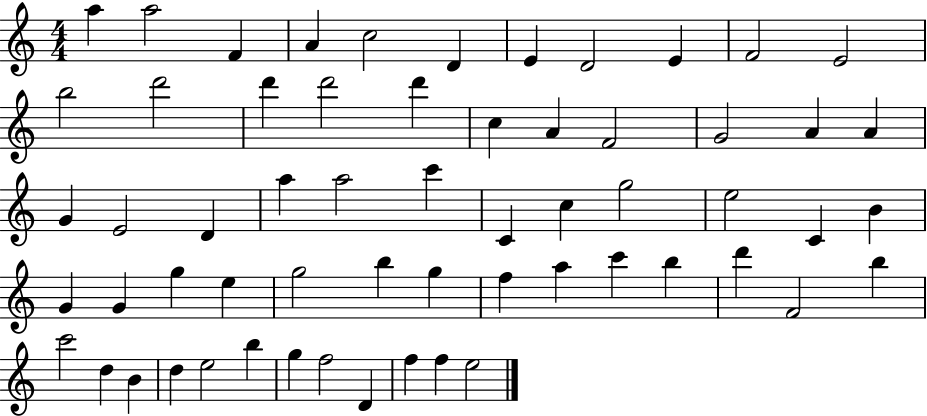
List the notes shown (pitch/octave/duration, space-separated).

A5/q A5/h F4/q A4/q C5/h D4/q E4/q D4/h E4/q F4/h E4/h B5/h D6/h D6/q D6/h D6/q C5/q A4/q F4/h G4/h A4/q A4/q G4/q E4/h D4/q A5/q A5/h C6/q C4/q C5/q G5/h E5/h C4/q B4/q G4/q G4/q G5/q E5/q G5/h B5/q G5/q F5/q A5/q C6/q B5/q D6/q F4/h B5/q C6/h D5/q B4/q D5/q E5/h B5/q G5/q F5/h D4/q F5/q F5/q E5/h